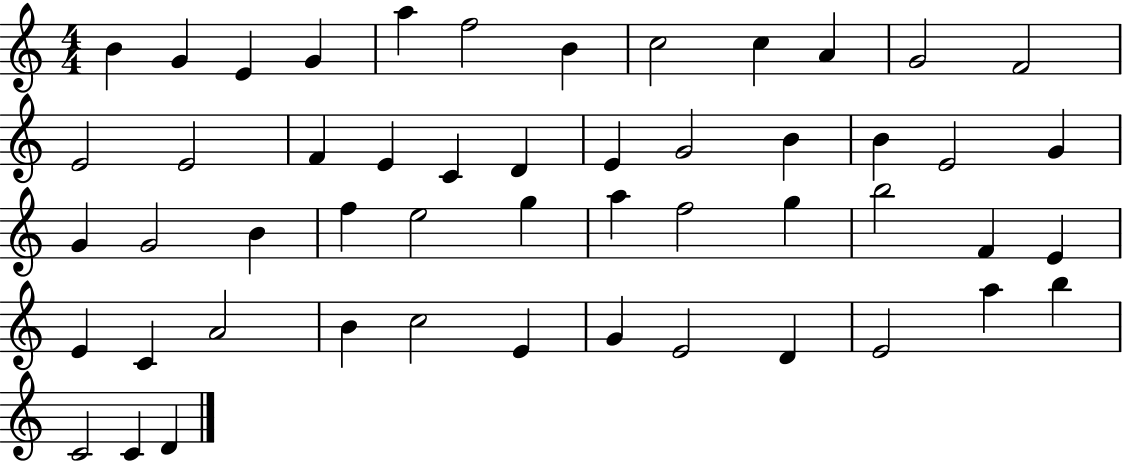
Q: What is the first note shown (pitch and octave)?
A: B4